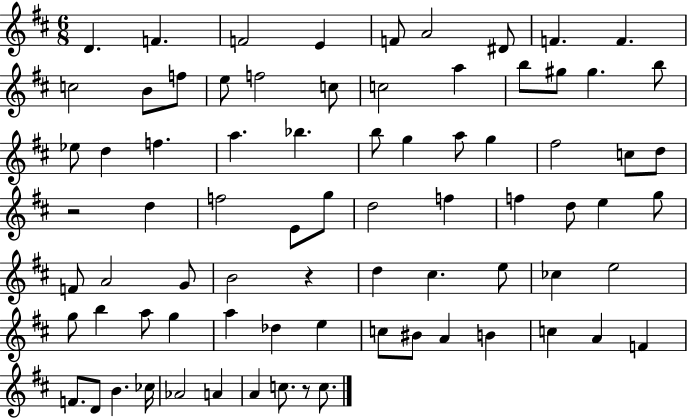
X:1
T:
M:6/8
L:1/8
K:D
D3 =F3 | =F4 E2 | =F A4 ^D | =F3 =F3 |
=c4 B =f | e =f4 =c | =c4 a2 | b ^g ^g3 b |
_e d2 =f3 | a3 _b3 | b g2 a g2 | f4 =c d |
z4 d2 | =f4 E g | d4 =f2 | =f2 d e2 g |
=F A4 G | B4 z2 | d2 c3 e | _c2 e4 |
g b2 a g2 | a2 _d2 e2 | =c ^B A2 =B2 | =c2 A2 =F2 |
=F3/2 D B3 _c/2 | _A4 =A2 | A2 =c3/2 z =c3/2 |]